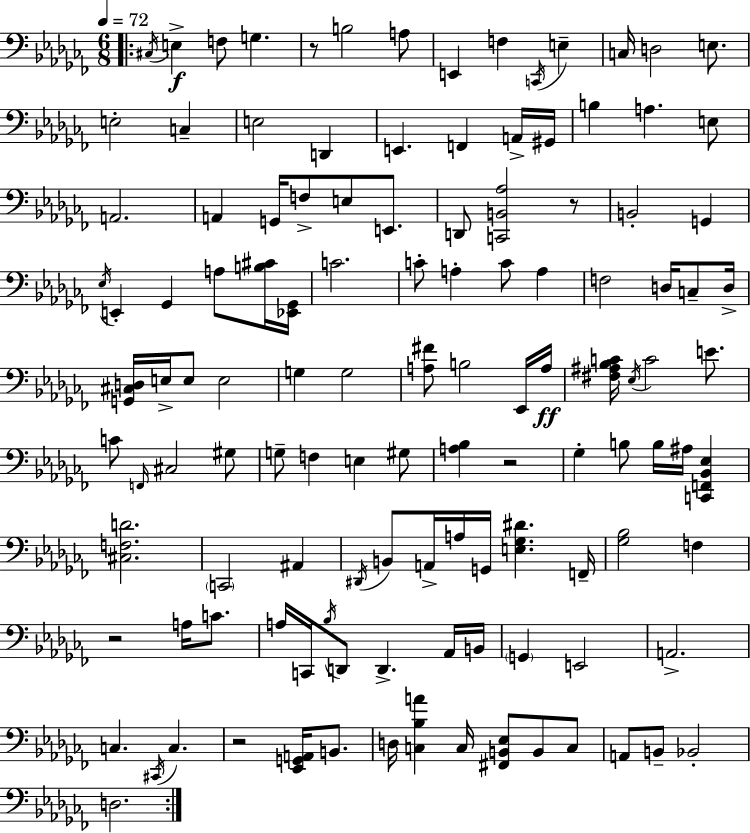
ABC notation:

X:1
T:
M:6/8
L:1/8
Q:1/4=72
K:Abm clef=bass
|: {/^C,/2} !f!!accent!=E,2 =F, =G,3 | z =B,4 =A, | =E,,2 =F,2 {/=C,,/2} !tenuto!=E,2 | =C,/2 =D,4 =E,3/2 |
.=E,4 !tenuto!=C,2 | =E,4 =D,,2 | =E,,3 =F,,2 !accent!=A,,/2 ^G,,/2 | =B,2 =A,3 =E, |
=A,,6 | =A,,2 =G,,/2 !accent!=F, =E, =E,,3/2 | =D,, [=C,,=B,,A,]4 z | .=B,,4 =G,,2 |
{/E,/2} .=E,,2 G,,2 =A, [=B,^C]/2 [_E,,G,,]/2 | =C6 | .=C .=A,2 =C =A,2 | =F,4 =D,/2 !tenuto!=C, !accent!=D,/2 |
[=G,,^C,=D,]/2 !accent!=E,/2 =E, =E,4 | =G,2 =G,4 | [=A,^F] =B,4 E,,/2 !ff!=A,/2 | [^F,^A,B,=C]/2 {/E,/2} =C4 =E3/2 |
=C {=F,,/2} ^C,4 ^G, | !tenuto!=G, =F,2 =E,2 ^G, | [=A,B,]2 z4 | .G,2 =B, =B,/2 ^A,/2 [=C,,=F,,_B,,E,]2 |
[^C,=F,=D]6 | =C,,4 ^A,,2 | {/^D,,/2} =B,, !accent!=A,,/2 =A,/2 =G,,/2 [=E,_G,^D]3 !tenuto!=F,,/2 | [G,B,]4 =F,2 |
z4 =A,/2 =C3/2 | =A,/2 =C,,/2 {/B,/2} =D,, !accent!=D,,3 _A,,/2 =B,,/2 | =G,,2 =E,,4 | !accent!=A,,6 |
=C,3 {/^C,,/2} =C,3 | z4 [E,,=G,,=A,,]/2 =B,,3/2 | =D,/2 [=C,B,=A]2 =C,/2 [^F,,=B,,E,] =B,, =C, | =A,, !tenuto!=B,, ._B,,4 |
=D,6 :|